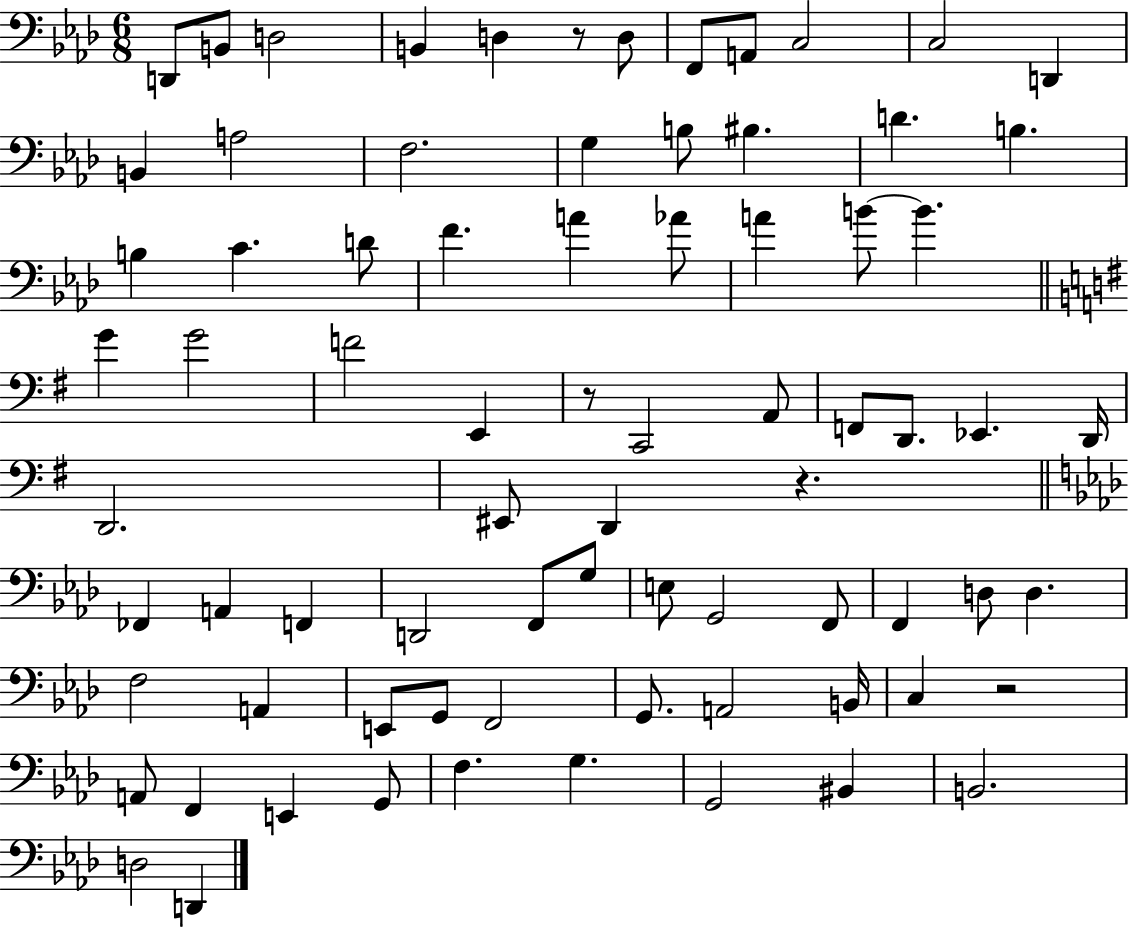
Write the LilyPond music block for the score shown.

{
  \clef bass
  \numericTimeSignature
  \time 6/8
  \key aes \major
  d,8 b,8 d2 | b,4 d4 r8 d8 | f,8 a,8 c2 | c2 d,4 | \break b,4 a2 | f2. | g4 b8 bis4. | d'4. b4. | \break b4 c'4. d'8 | f'4. a'4 aes'8 | a'4 b'8~ b'4. | \bar "||" \break \key g \major g'4 g'2 | f'2 e,4 | r8 c,2 a,8 | f,8 d,8. ees,4. d,16 | \break d,2. | eis,8 d,4 r4. | \bar "||" \break \key aes \major fes,4 a,4 f,4 | d,2 f,8 g8 | e8 g,2 f,8 | f,4 d8 d4. | \break f2 a,4 | e,8 g,8 f,2 | g,8. a,2 b,16 | c4 r2 | \break a,8 f,4 e,4 g,8 | f4. g4. | g,2 bis,4 | b,2. | \break d2 d,4 | \bar "|."
}